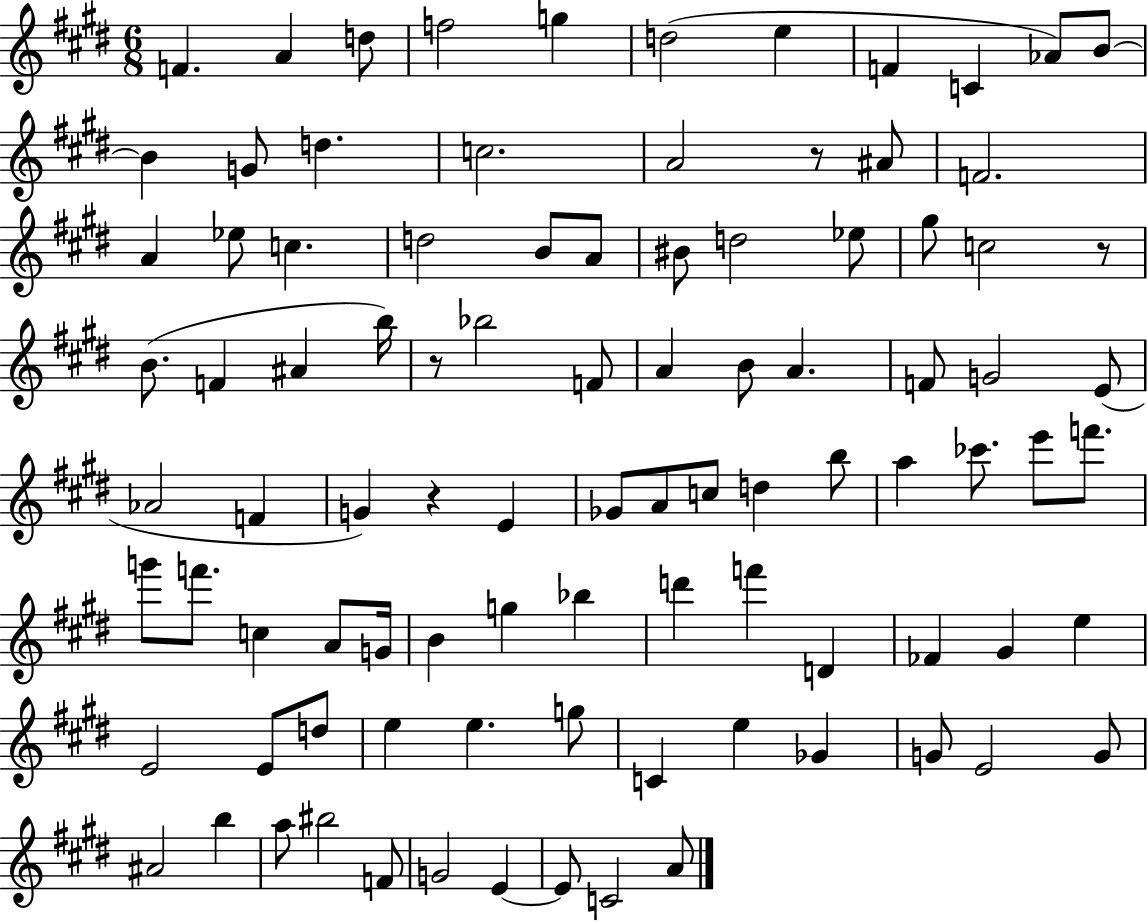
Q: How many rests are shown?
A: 4